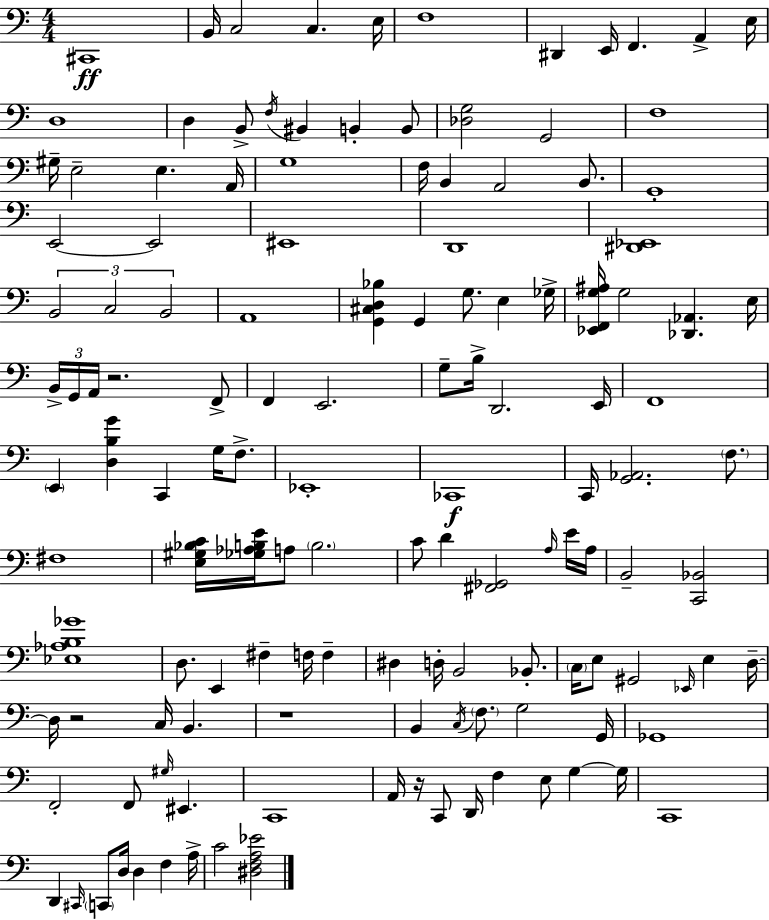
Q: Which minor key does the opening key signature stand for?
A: A minor